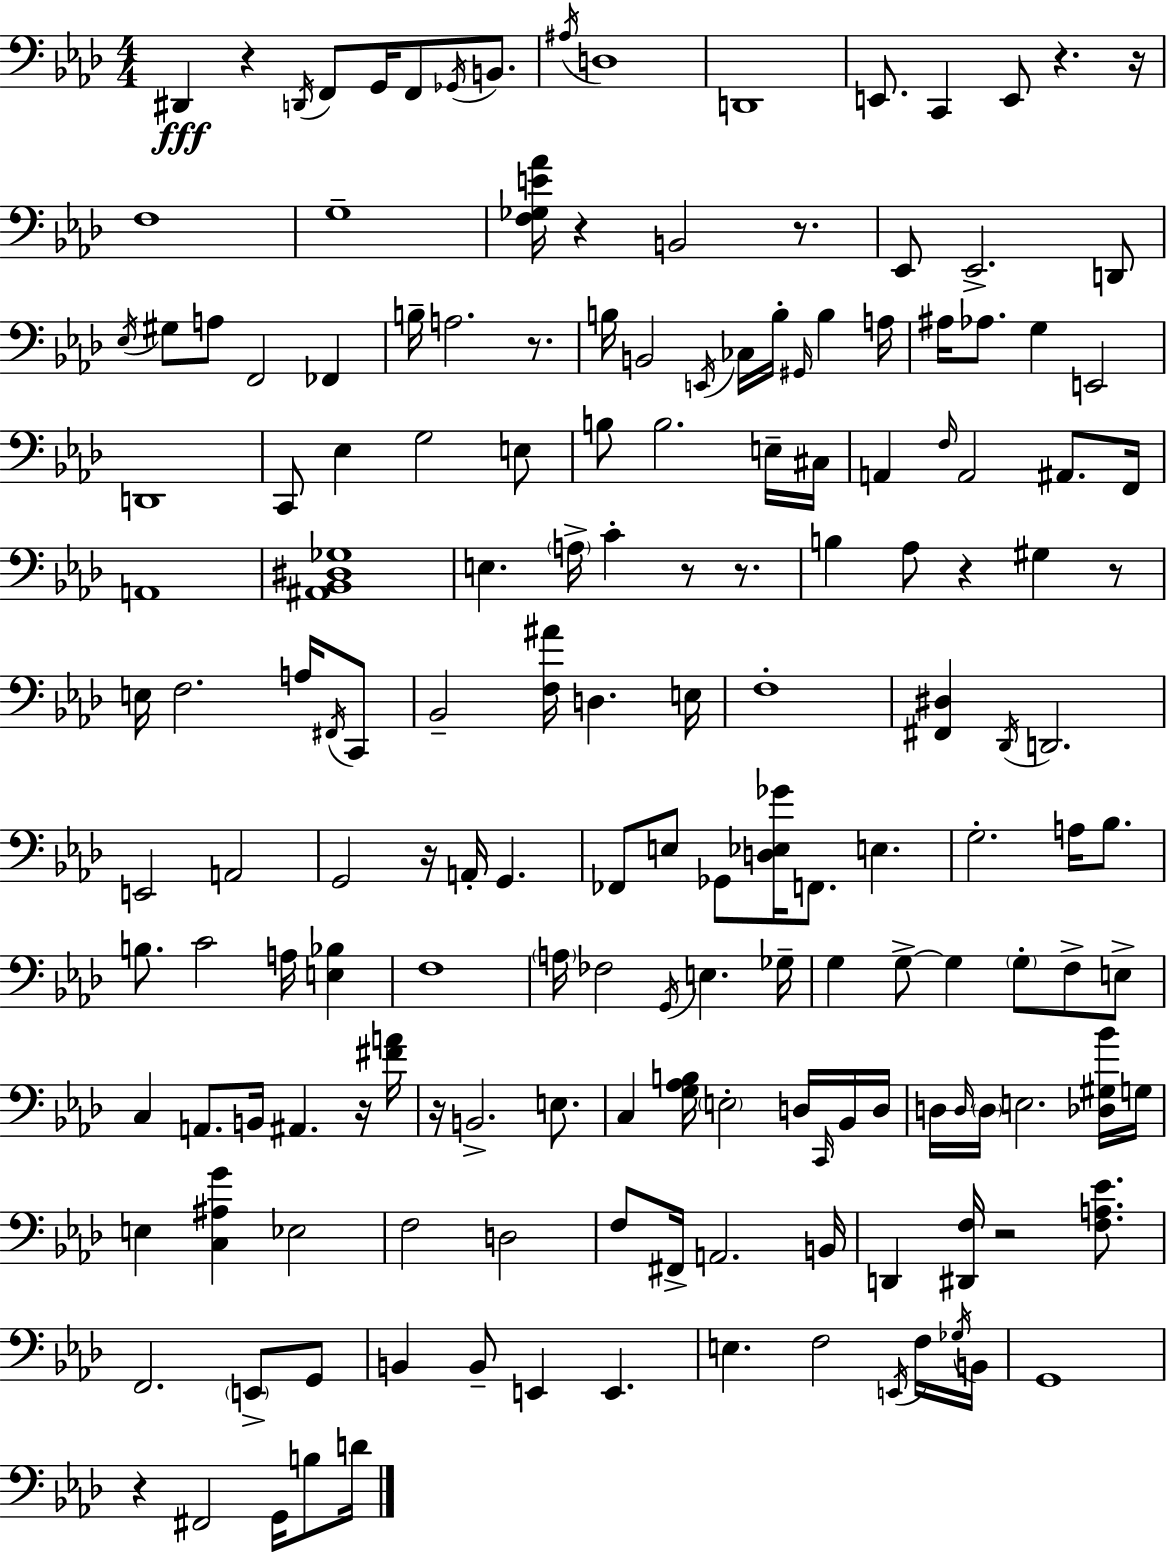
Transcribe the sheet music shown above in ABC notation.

X:1
T:
M:4/4
L:1/8
K:Fm clef=bass
!fff!^D,,2 z2 {/=D,,/2} F,, G,,/2 F,, {/_G,,/2} =B,,3/2 | {/^A,/2} =D,8 | =D,,8 | =E,,3/2 C,,2 =E,, z3 z/2 |
F,8 | !tenuto!G,8 | [F,_G,=EA]/2 z2 =B,,4 z3/2 | E,, !accent!E,,6 =D,, |
{/E,/2} ^G, =A, F,,4 _F,,2 | !tenuto!=B,/2 =A,6 z3/2 | =B,/2 =B,,4 {/=E,,/2} _C,/2 .=B,/2 {^G,,/2} =B,2 =A,/2 | ^A,/2 _A,3/2 G,2 =E,,4 |
=D,,8 | C,, E,2 G,4 =E, | =B, =B,6 !tenuto!=E,/2 ^C,/2 | =A,,2 {F,/2} =A,,4 ^A,,3/2 F,,/2 |
=A,,8 | [^A,,B,,^D,_G,]8 | =E,3 !accent!=A,/2 .C2 z z3/2 | =B,2 A, z2 ^G,2 z |
=E,/2 F,6 =A,/2 {/^F,,/2} C,, | !tenuto!B,,4 [F,^A]/2 =D,3 =E,/2 | .F,8 | [^F,,^D,]2 {/_D,,/2} =D,,6 |
=E,,4 =A,,4 | G,,4 z/2 .=A,,/2 G,,3 | _F,, =E, _G,, [=D,_E,_G]/2 =F,,3/2 =E,3 | .G,6 =A,/2 B,3/2 |
=B,3/2 C4 =A,/2 [=E,_B,]2 | F,8 | =A,/2 _F,4 {/G,,/2} =E,3 !tenuto!_G,/2 | G,2 !accent!G,- G,2 .G, !accent!F, !accent!=E, |
C,2 =A,,3/2 =B,,/2 ^A,,3 z/2 [^F=A]/2 | z/2 !accent!=B,,6 =E,3/2 | C,2 [G,A,=B,]/2 .=E,4 =D,/2 {C,,/2} _B,,/2 =D,/2 | =D,/2 {=D,/2} =D,/2 =E,6 [_D,^G,B]/2 =G,/2 |
=E,2 [C,^A,G]2 _E,4 | F,4 =D,4 | F, !accent!^F,,/2 =A,,6 =B,,/2 | =D,,2 [^D,,F,]/2 z4 [F,=A,E]3/2 |
F,,6 !accent!=E,, G,, | =B,,2 !tenuto!=B,, =E,,2 =E,,3 | =E,3 F,4 {/=E,,/2} F,/2 {/_G,/2} =B,,/2 | G,,8 |
z2 ^F,,4 G,,/2 =B, =D/2 |]